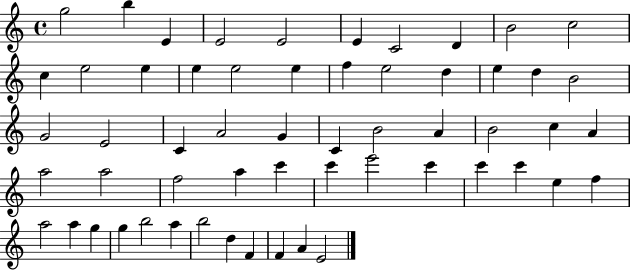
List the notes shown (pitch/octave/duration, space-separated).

G5/h B5/q E4/q E4/h E4/h E4/q C4/h D4/q B4/h C5/h C5/q E5/h E5/q E5/q E5/h E5/q F5/q E5/h D5/q E5/q D5/q B4/h G4/h E4/h C4/q A4/h G4/q C4/q B4/h A4/q B4/h C5/q A4/q A5/h A5/h F5/h A5/q C6/q C6/q E6/h C6/q C6/q C6/q E5/q F5/q A5/h A5/q G5/q G5/q B5/h A5/q B5/h D5/q F4/q F4/q A4/q E4/h